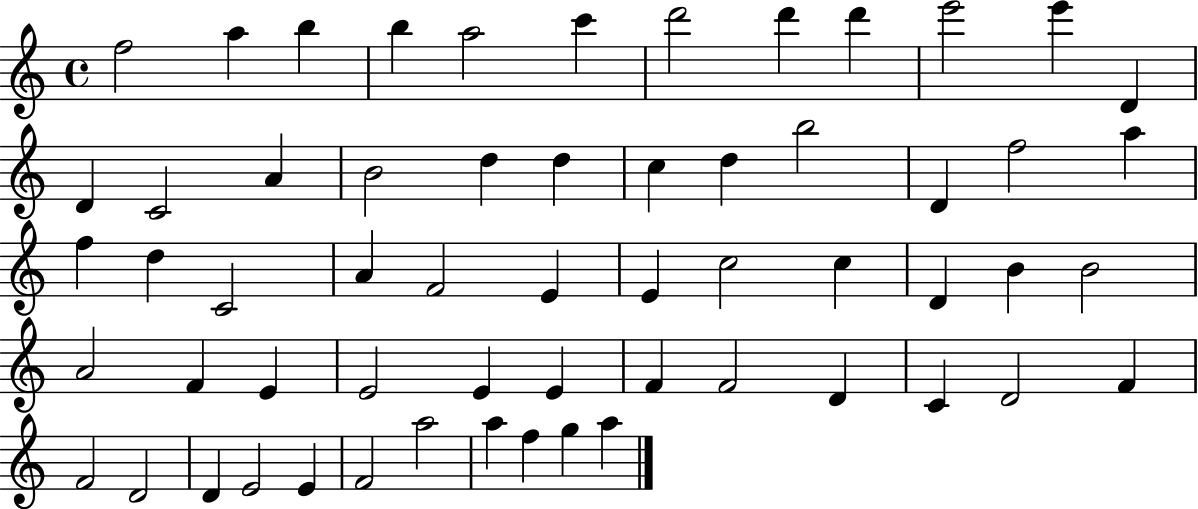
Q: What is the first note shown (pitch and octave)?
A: F5